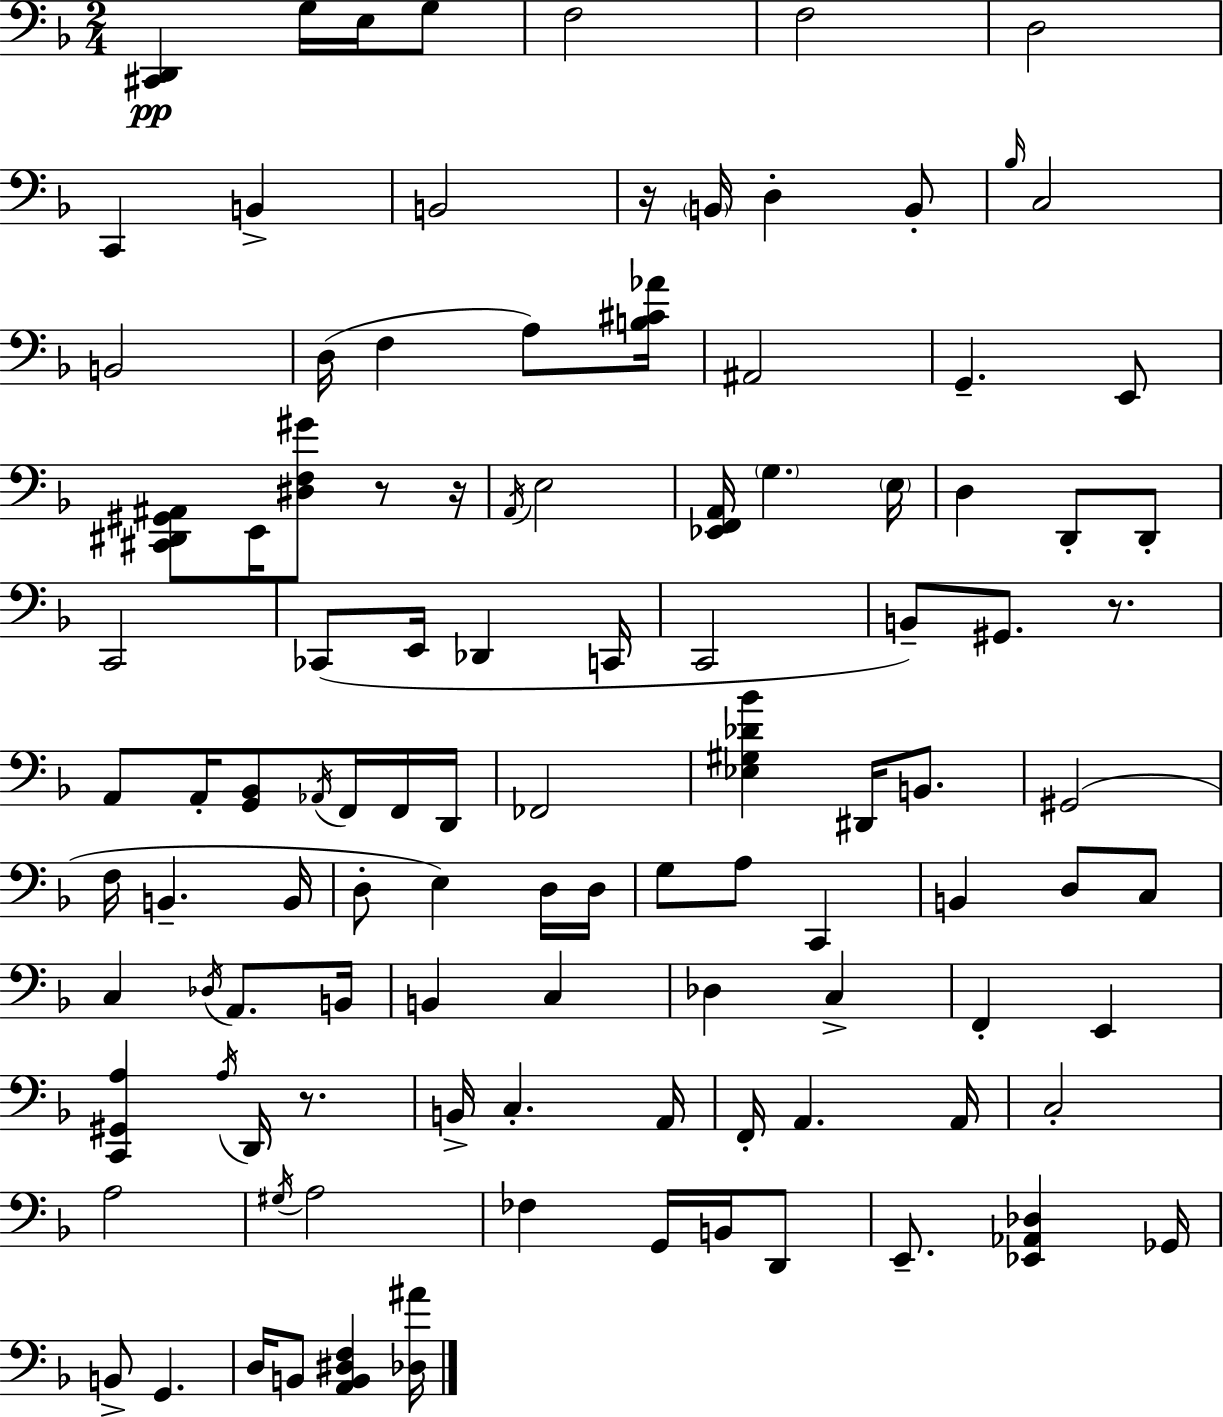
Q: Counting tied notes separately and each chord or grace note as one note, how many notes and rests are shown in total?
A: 108